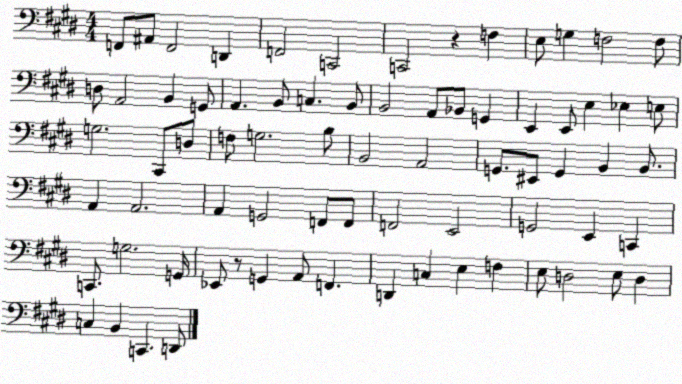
X:1
T:
M:4/4
L:1/8
K:E clef=bass
=F,, ^A,, =F,,4 =D,,2 | =F,,4 =C,,4 | =C,,4 z2 =F,2 | E, =G,2 =F,4 =F, |
=D, A,,4 B,,2 =G,, | A,,3 B,, =C,3 B,, | B,,4 A,, _B,, =G,,2 | E,,2 E,, E,2 _E,2 =E, |
=G,6 C,, =D, | =F, =G,6 B, | B,,4 A,,4 | =G,,3/2 ^E,, =G,,2 B,,2 B,,3/2 |
A,,2 A,,6 | A,,2 =G,,4 =F,, =F,, | =F,,4 E,,4 | =G,,4 E,,2 =C,,2 |
=C,,3/2 =G,6 =G,,/2 | _E,, z =G,,2 A,, =F,,3 | =D,,2 =C,2 E,2 =F,2 | E, =D,4 E, =D,2 |
=C,2 B,,2 =C,,3 =D,, |]